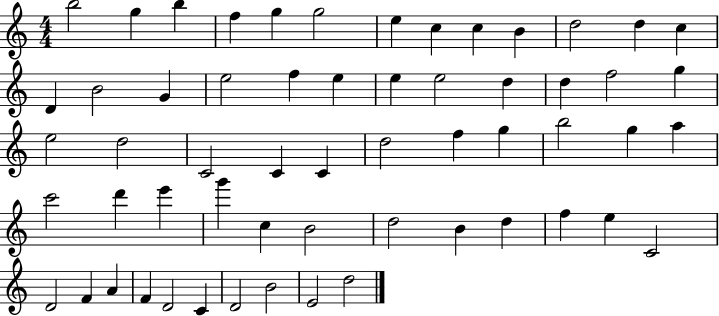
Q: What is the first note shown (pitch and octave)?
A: B5